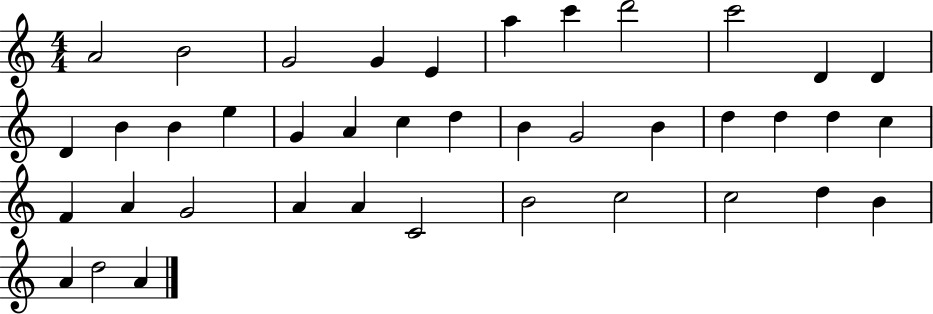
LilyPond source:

{
  \clef treble
  \numericTimeSignature
  \time 4/4
  \key c \major
  a'2 b'2 | g'2 g'4 e'4 | a''4 c'''4 d'''2 | c'''2 d'4 d'4 | \break d'4 b'4 b'4 e''4 | g'4 a'4 c''4 d''4 | b'4 g'2 b'4 | d''4 d''4 d''4 c''4 | \break f'4 a'4 g'2 | a'4 a'4 c'2 | b'2 c''2 | c''2 d''4 b'4 | \break a'4 d''2 a'4 | \bar "|."
}